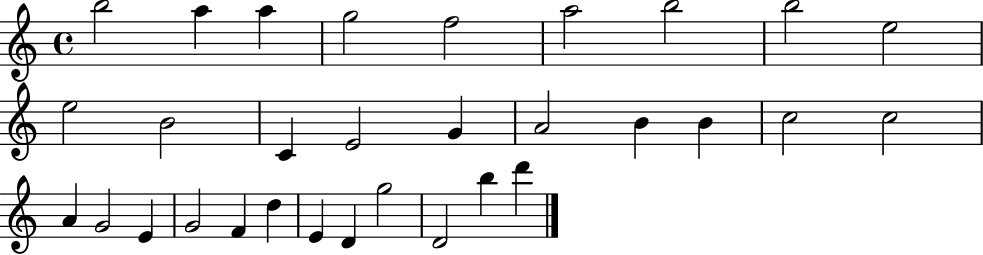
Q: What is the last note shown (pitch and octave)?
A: D6